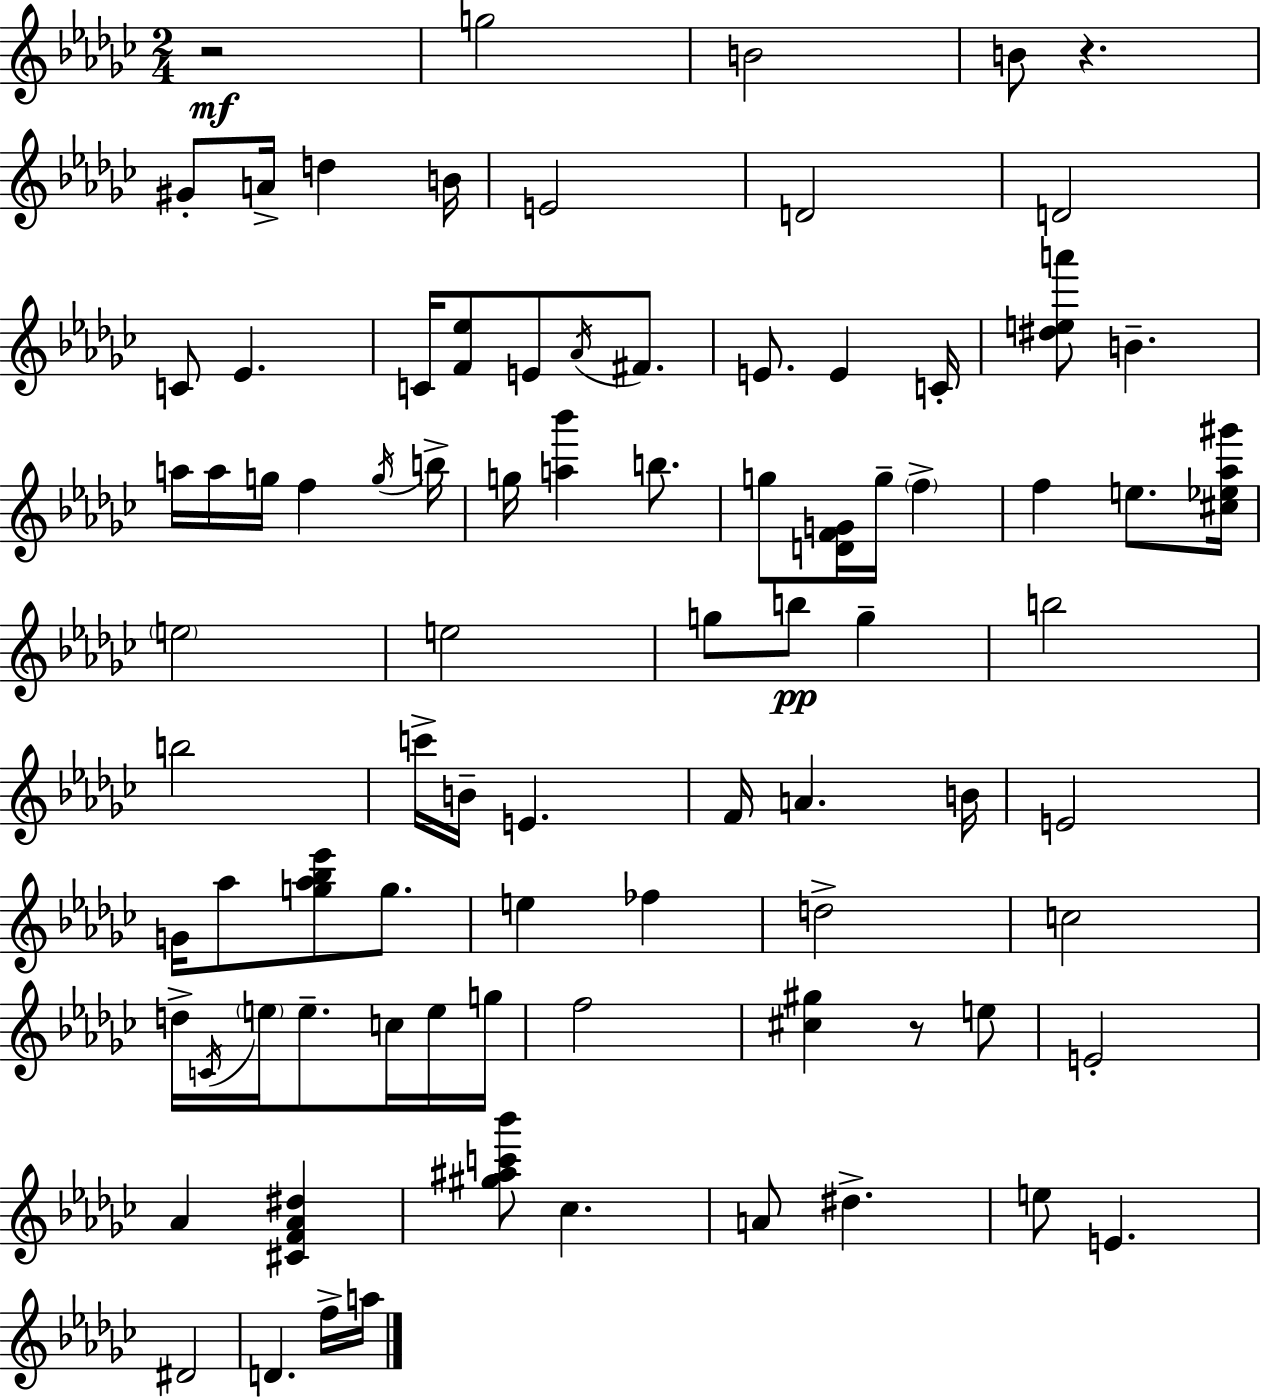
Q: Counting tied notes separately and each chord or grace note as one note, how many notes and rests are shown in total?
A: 86